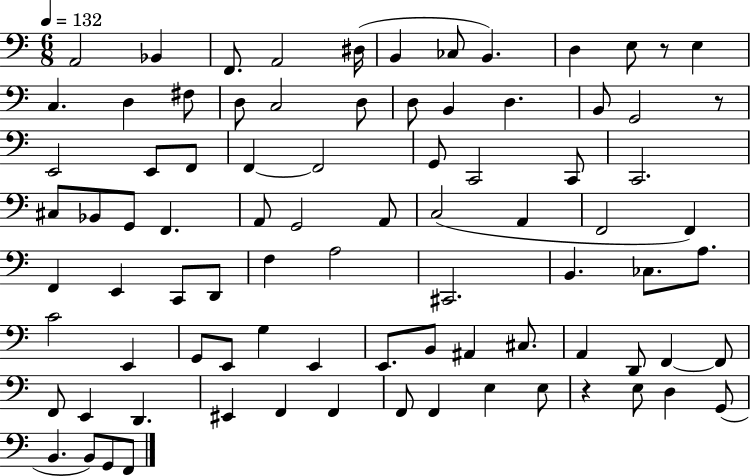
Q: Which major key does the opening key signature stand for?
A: C major